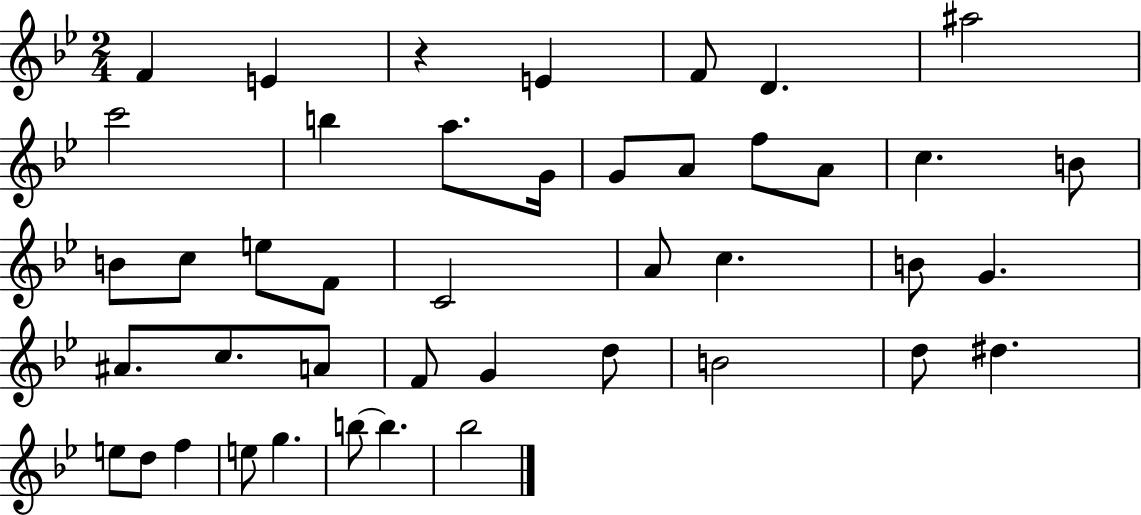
{
  \clef treble
  \numericTimeSignature
  \time 2/4
  \key bes \major
  f'4 e'4 | r4 e'4 | f'8 d'4. | ais''2 | \break c'''2 | b''4 a''8. g'16 | g'8 a'8 f''8 a'8 | c''4. b'8 | \break b'8 c''8 e''8 f'8 | c'2 | a'8 c''4. | b'8 g'4. | \break ais'8. c''8. a'8 | f'8 g'4 d''8 | b'2 | d''8 dis''4. | \break e''8 d''8 f''4 | e''8 g''4. | b''8~ b''4. | bes''2 | \break \bar "|."
}